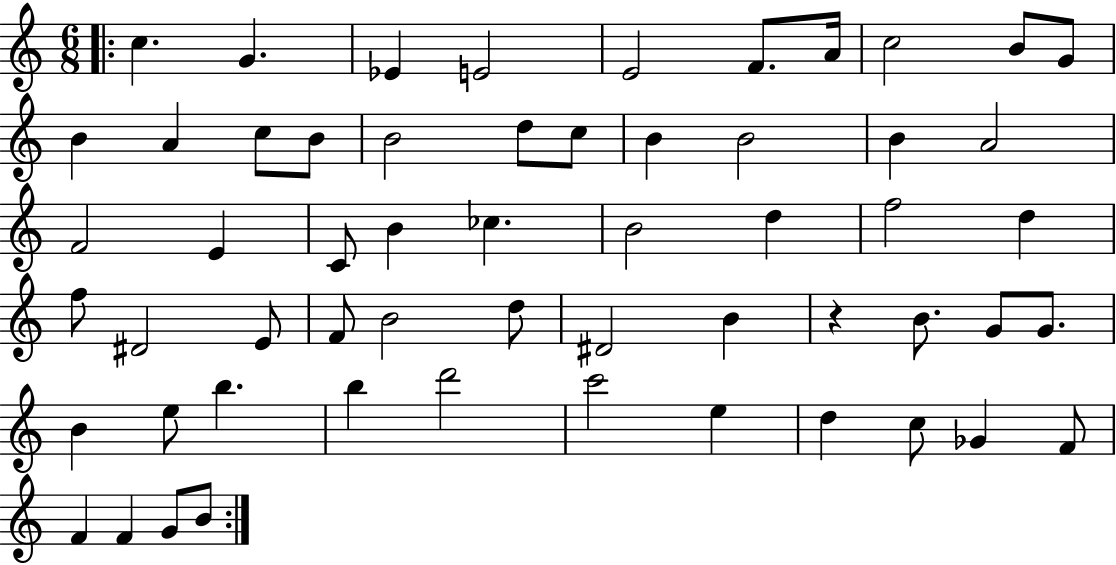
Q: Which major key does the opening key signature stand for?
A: C major